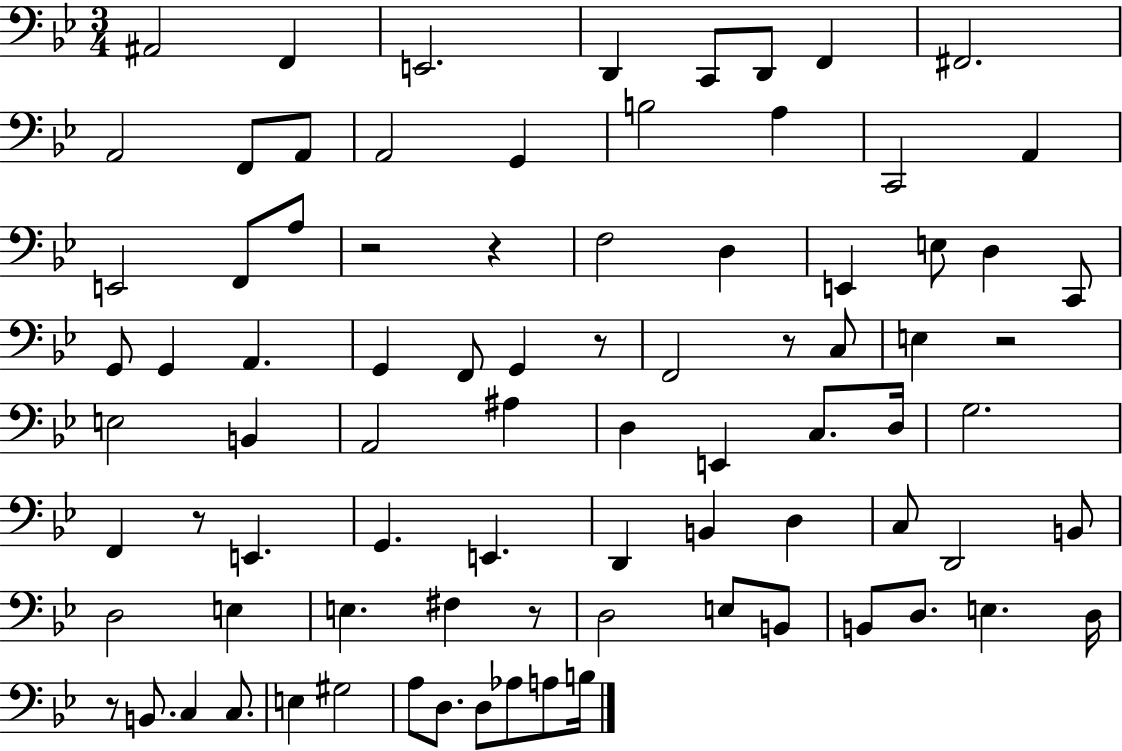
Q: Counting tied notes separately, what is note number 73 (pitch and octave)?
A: D3